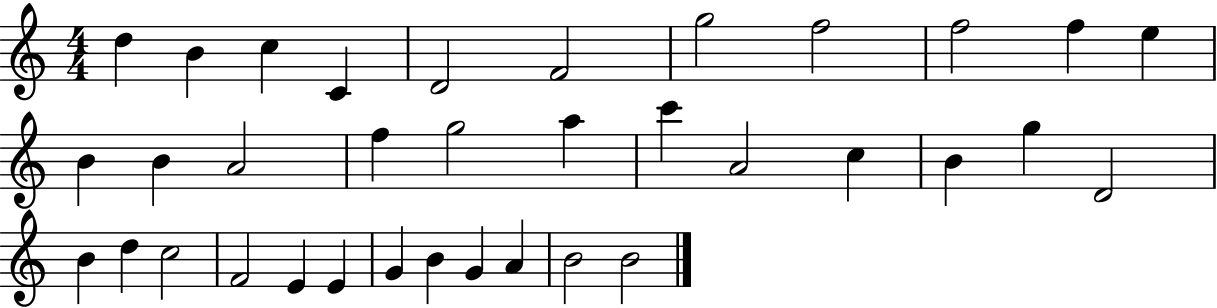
D5/q B4/q C5/q C4/q D4/h F4/h G5/h F5/h F5/h F5/q E5/q B4/q B4/q A4/h F5/q G5/h A5/q C6/q A4/h C5/q B4/q G5/q D4/h B4/q D5/q C5/h F4/h E4/q E4/q G4/q B4/q G4/q A4/q B4/h B4/h